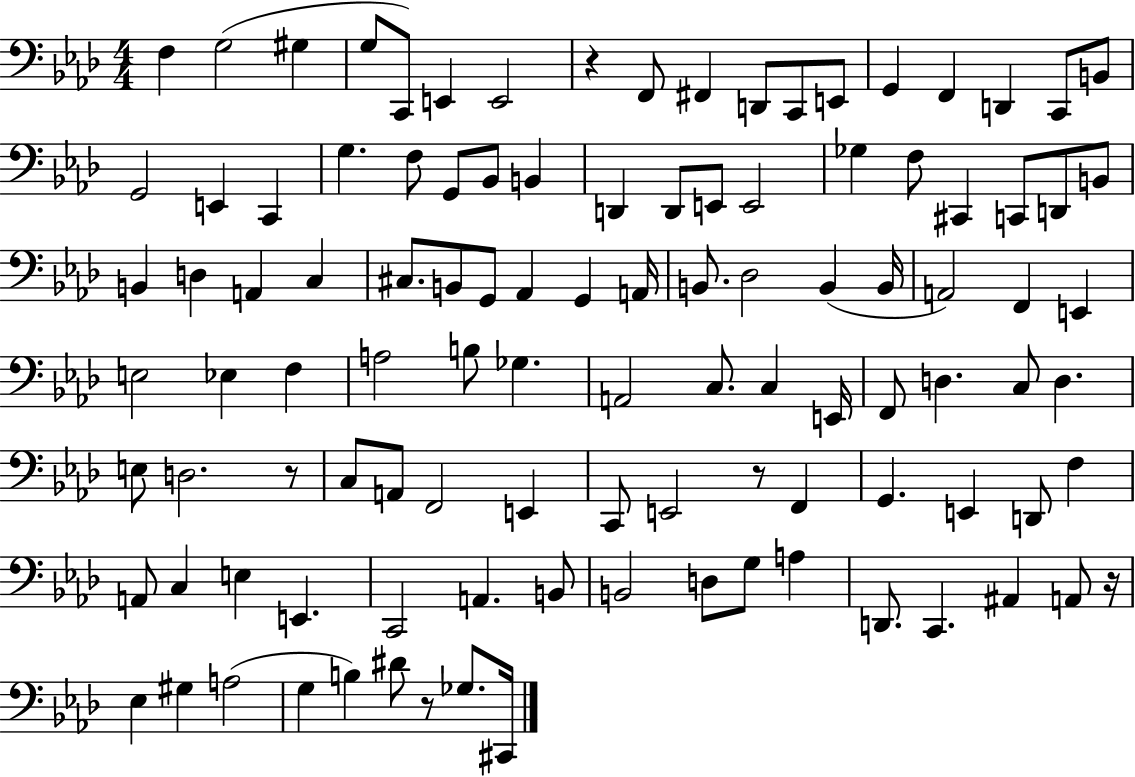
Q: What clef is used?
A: bass